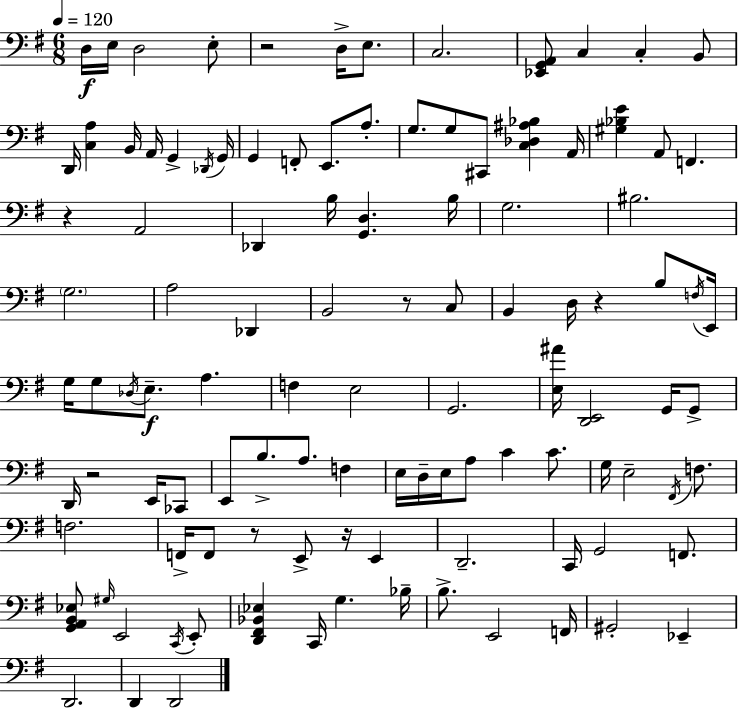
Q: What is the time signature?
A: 6/8